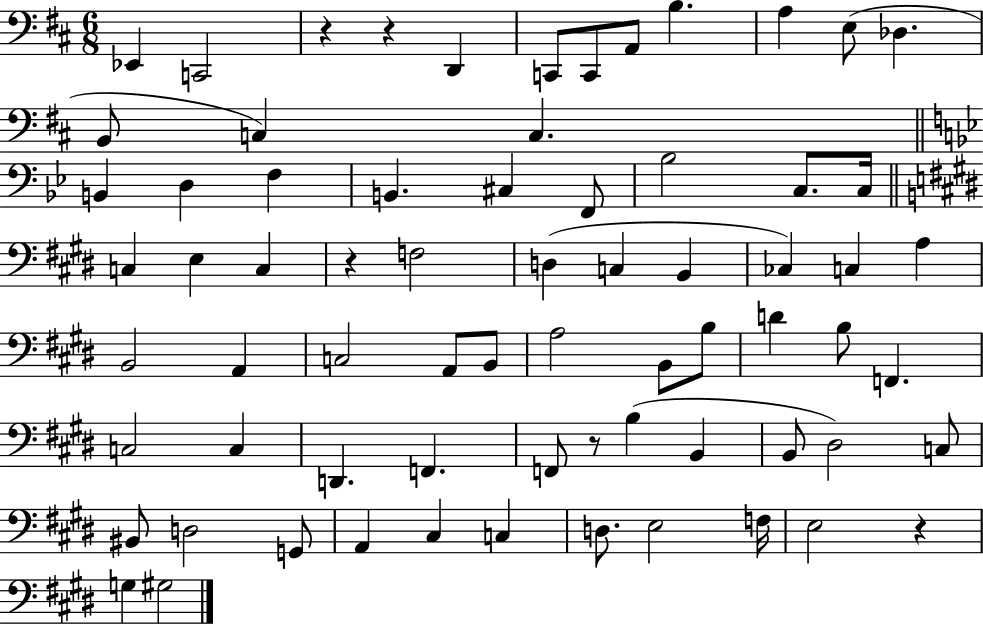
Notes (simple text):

Eb2/q C2/h R/q R/q D2/q C2/e C2/e A2/e B3/q. A3/q E3/e Db3/q. B2/e C3/q C3/q. B2/q D3/q F3/q B2/q. C#3/q F2/e Bb3/h C3/e. C3/s C3/q E3/q C3/q R/q F3/h D3/q C3/q B2/q Cb3/q C3/q A3/q B2/h A2/q C3/h A2/e B2/e A3/h B2/e B3/e D4/q B3/e F2/q. C3/h C3/q D2/q. F2/q. F2/e R/e B3/q B2/q B2/e D#3/h C3/e B#2/e D3/h G2/e A2/q C#3/q C3/q D3/e. E3/h F3/s E3/h R/q G3/q G#3/h